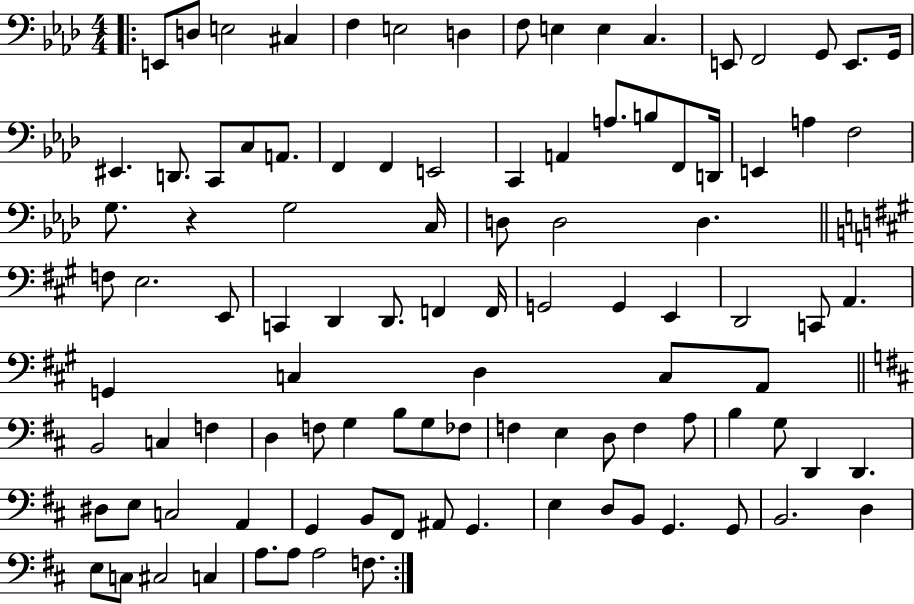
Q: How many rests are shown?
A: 1